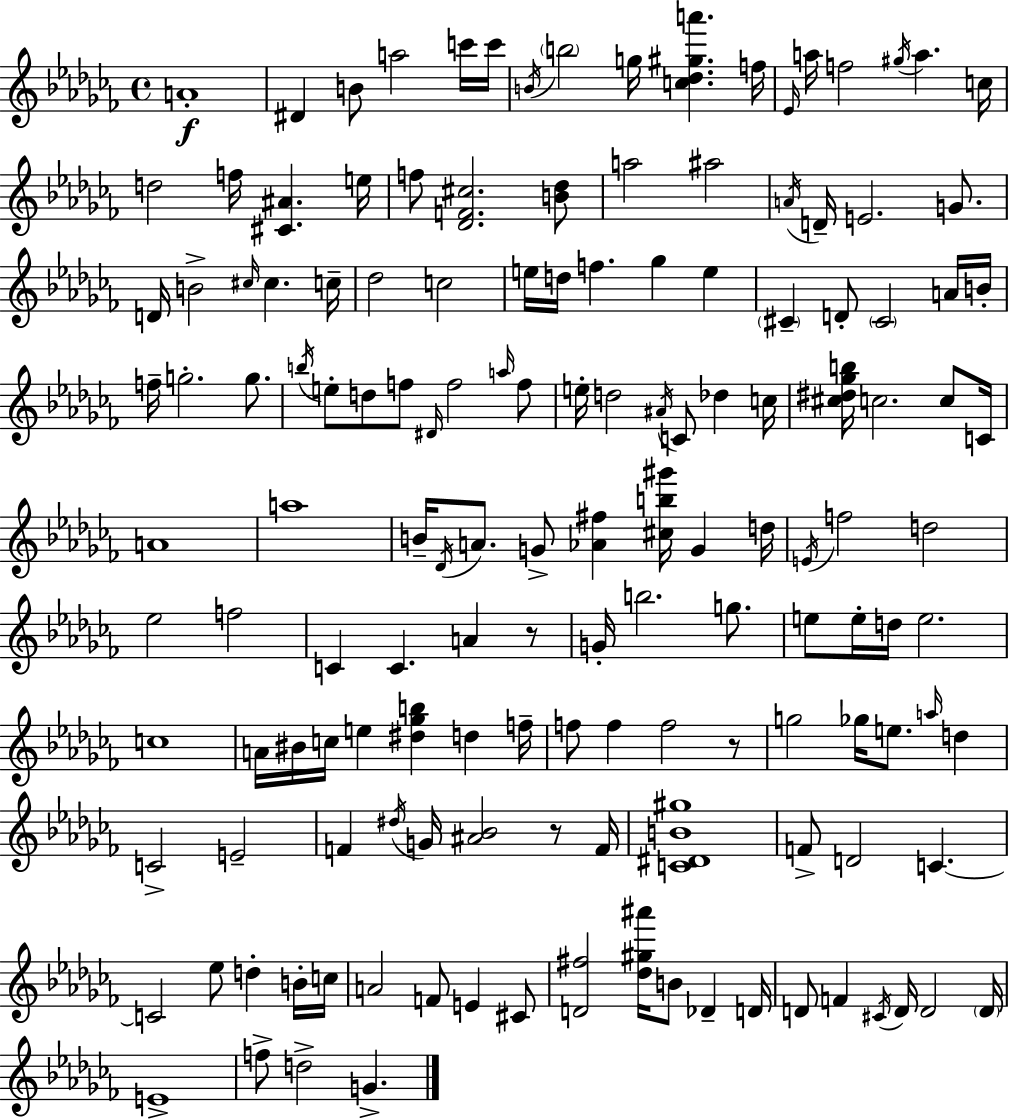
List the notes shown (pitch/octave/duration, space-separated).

A4/w D#4/q B4/e A5/h C6/s C6/s {B4/s} B5/h G5/s [C5,Db5,G#5,A6]/q. F5/s {Eb4/s} A5/s F5/h {G#5/s} A5/q. C5/s D5/h F5/s [C#4,A#4]/q. E5/s F5/e [Db4,F4,C#5]/h. [B4,Db5]/e A5/h A#5/h {A4/s} D4/s E4/h. G4/e. D4/s B4/h {C#5/s} C#5/q. C5/s Db5/h C5/h E5/s D5/s F5/q. Gb5/q E5/q C#4/q D4/e C#4/h A4/s B4/s F5/s G5/h. G5/e. {B5/s} E5/e D5/e F5/e {D#4/s} F5/h {A5/s} F5/e E5/s D5/h {A#4/s} C4/e Db5/q C5/s [C#5,D#5,Gb5,B5]/s C5/h. C5/e C4/s A4/w A5/w B4/s {Db4/s} A4/e. G4/e [Ab4,F#5]/q [C#5,B5,G#6]/s G4/q D5/s {E4/s} F5/h D5/h Eb5/h F5/h C4/q C4/q. A4/q R/e G4/s B5/h. G5/e. E5/e E5/s D5/s E5/h. C5/w A4/s B#4/s C5/s E5/q [D#5,Gb5,B5]/q D5/q F5/s F5/e F5/q F5/h R/e G5/h Gb5/s E5/e. {A5/s} D5/q C4/h E4/h F4/q {D#5/s} G4/s [A#4,Bb4]/h R/e F4/s [C4,D#4,B4,G#5]/w F4/e D4/h C4/q. C4/h Eb5/e D5/q B4/s C5/s A4/h F4/e E4/q C#4/e [D4,F#5]/h [Db5,G#5,A#6]/s B4/e Db4/q D4/s D4/e F4/q {C#4/s} D4/s D4/h D4/s E4/w F5/e D5/h G4/q.